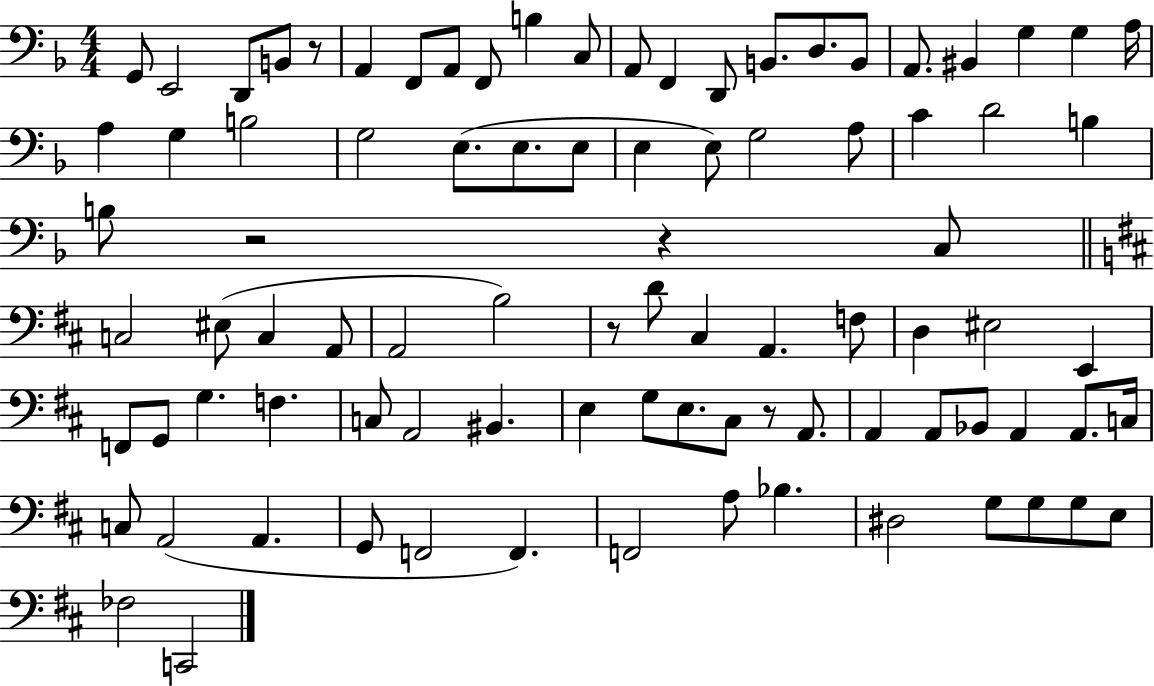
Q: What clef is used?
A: bass